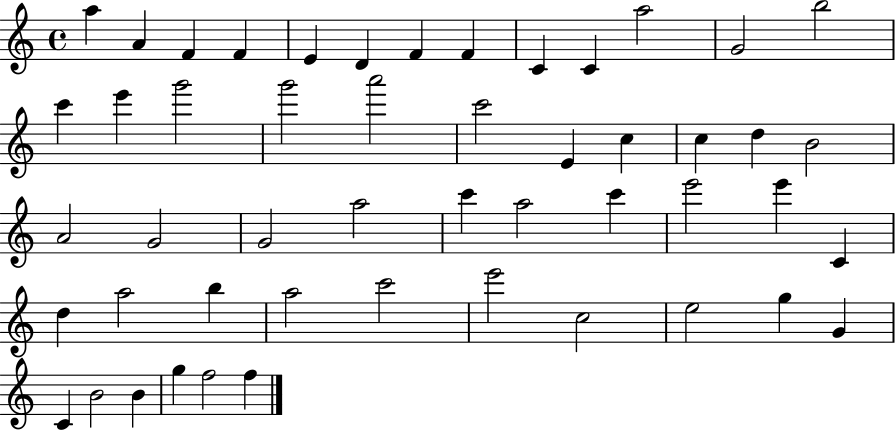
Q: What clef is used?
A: treble